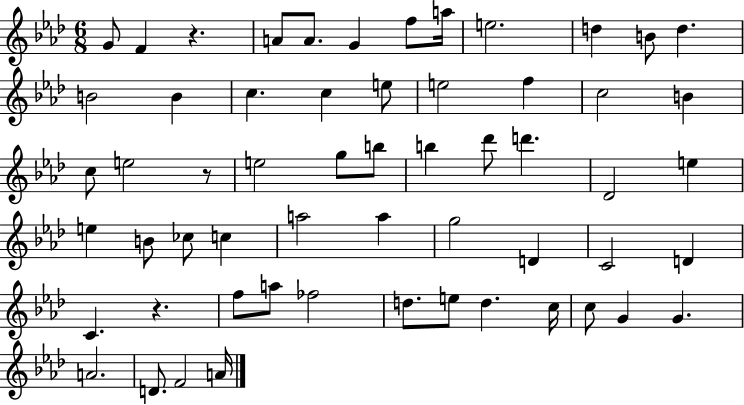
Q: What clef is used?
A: treble